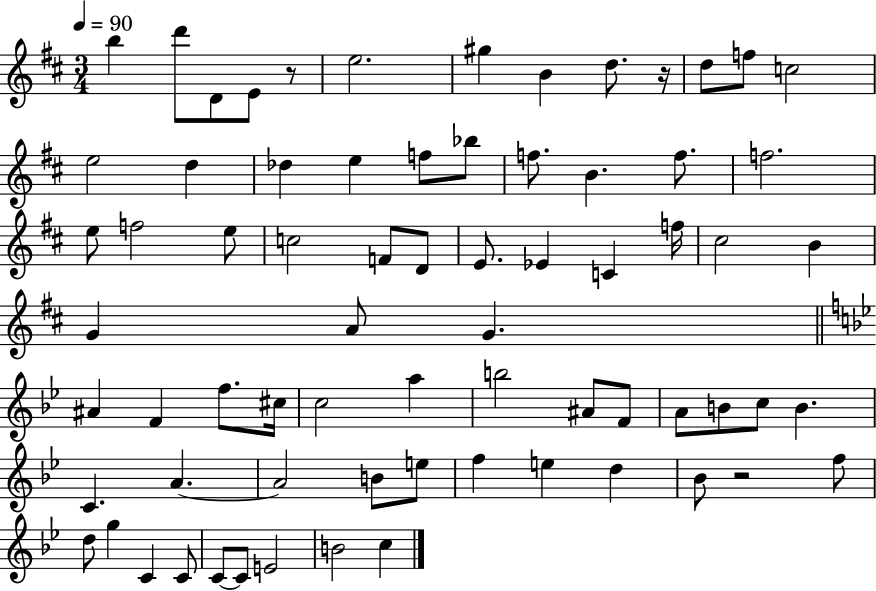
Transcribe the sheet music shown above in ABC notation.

X:1
T:
M:3/4
L:1/8
Q:1/4=90
K:D
b2 d' D E z | e6 | ^g2 B2 d3/2 z/2 | d =f =c4 |
e4 d2 | _d2 e2 =f _b | =f3/2 B3 =f3/2 | =f6 |
e =f4 e | =c4 =F D | E3/2 _E2 =C2 =f/2 | c4 B2 |
G2 A G3 ||
K:Bb
^A2 F2 f3/2 ^c/2 | c4 a2 | =b4 ^A F | A =B c =B3 |
C3 A3- | A4 =B =e | f2 =e2 d2 | B z4 f |
d g2 C2 C | C- C =E4 | =B4 c2 |]